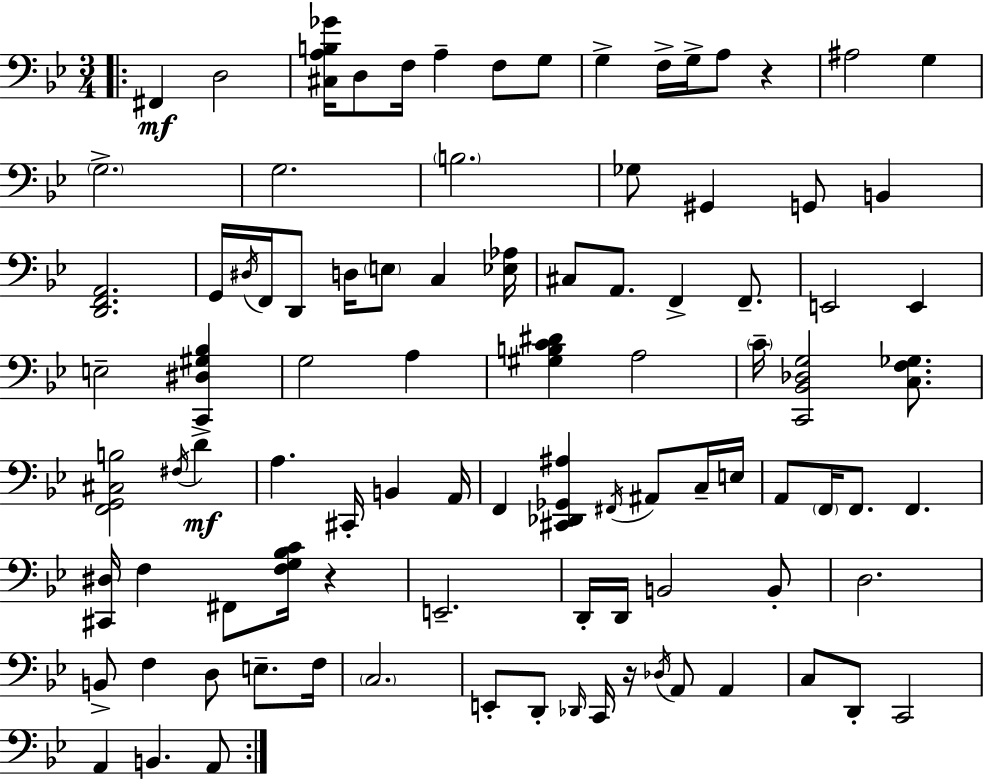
{
  \clef bass
  \numericTimeSignature
  \time 3/4
  \key bes \major
  \repeat volta 2 { \bar ".|:" fis,4\mf d2 | <cis a b ges'>16 d8 f16 a4-- f8 g8 | g4-> f16-> g16-> a8 r4 | ais2 g4 | \break \parenthesize g2.-> | g2. | \parenthesize b2. | ges8 gis,4 g,8 b,4 | \break <d, f, a,>2. | g,16 \acciaccatura { dis16 } f,16 d,8 d16 \parenthesize e8 c4 <ees aes>16 | cis8 a,8. f,4-> f,8.-- | e,2 e,4 | \break e2-- <c, dis gis bes>4 | g2 a4 | <gis b c' dis'>4 a2 | \parenthesize c'16-- <c, bes, des g>2 <c f ges>8. | \break <f, g, cis b>2 \acciaccatura { fis16 }\mf d'4-> | a4. cis,16-. b,4 a,16 | f,4 <cis, des, ges, ais>4 \acciaccatura { fis,16 } ais,8 c16-- e16 | a,8 \parenthesize f,16 f,8. f,4. | \break <cis, dis>16 f4 fis,8 <f g bes c'>16 r4 | e,2.-- | d,16-. d,16 b,2 b,8-. | d2. | \break b,8-> f4 d8 e8.-- f16 | \parenthesize c2. | e,8-. d,8-. \grace { des,16 } c,16 r16 \acciaccatura { des16 } a,8 a,4 | c8 d,8-. c,2 | \break a,4 b,4. a,8 | }
}